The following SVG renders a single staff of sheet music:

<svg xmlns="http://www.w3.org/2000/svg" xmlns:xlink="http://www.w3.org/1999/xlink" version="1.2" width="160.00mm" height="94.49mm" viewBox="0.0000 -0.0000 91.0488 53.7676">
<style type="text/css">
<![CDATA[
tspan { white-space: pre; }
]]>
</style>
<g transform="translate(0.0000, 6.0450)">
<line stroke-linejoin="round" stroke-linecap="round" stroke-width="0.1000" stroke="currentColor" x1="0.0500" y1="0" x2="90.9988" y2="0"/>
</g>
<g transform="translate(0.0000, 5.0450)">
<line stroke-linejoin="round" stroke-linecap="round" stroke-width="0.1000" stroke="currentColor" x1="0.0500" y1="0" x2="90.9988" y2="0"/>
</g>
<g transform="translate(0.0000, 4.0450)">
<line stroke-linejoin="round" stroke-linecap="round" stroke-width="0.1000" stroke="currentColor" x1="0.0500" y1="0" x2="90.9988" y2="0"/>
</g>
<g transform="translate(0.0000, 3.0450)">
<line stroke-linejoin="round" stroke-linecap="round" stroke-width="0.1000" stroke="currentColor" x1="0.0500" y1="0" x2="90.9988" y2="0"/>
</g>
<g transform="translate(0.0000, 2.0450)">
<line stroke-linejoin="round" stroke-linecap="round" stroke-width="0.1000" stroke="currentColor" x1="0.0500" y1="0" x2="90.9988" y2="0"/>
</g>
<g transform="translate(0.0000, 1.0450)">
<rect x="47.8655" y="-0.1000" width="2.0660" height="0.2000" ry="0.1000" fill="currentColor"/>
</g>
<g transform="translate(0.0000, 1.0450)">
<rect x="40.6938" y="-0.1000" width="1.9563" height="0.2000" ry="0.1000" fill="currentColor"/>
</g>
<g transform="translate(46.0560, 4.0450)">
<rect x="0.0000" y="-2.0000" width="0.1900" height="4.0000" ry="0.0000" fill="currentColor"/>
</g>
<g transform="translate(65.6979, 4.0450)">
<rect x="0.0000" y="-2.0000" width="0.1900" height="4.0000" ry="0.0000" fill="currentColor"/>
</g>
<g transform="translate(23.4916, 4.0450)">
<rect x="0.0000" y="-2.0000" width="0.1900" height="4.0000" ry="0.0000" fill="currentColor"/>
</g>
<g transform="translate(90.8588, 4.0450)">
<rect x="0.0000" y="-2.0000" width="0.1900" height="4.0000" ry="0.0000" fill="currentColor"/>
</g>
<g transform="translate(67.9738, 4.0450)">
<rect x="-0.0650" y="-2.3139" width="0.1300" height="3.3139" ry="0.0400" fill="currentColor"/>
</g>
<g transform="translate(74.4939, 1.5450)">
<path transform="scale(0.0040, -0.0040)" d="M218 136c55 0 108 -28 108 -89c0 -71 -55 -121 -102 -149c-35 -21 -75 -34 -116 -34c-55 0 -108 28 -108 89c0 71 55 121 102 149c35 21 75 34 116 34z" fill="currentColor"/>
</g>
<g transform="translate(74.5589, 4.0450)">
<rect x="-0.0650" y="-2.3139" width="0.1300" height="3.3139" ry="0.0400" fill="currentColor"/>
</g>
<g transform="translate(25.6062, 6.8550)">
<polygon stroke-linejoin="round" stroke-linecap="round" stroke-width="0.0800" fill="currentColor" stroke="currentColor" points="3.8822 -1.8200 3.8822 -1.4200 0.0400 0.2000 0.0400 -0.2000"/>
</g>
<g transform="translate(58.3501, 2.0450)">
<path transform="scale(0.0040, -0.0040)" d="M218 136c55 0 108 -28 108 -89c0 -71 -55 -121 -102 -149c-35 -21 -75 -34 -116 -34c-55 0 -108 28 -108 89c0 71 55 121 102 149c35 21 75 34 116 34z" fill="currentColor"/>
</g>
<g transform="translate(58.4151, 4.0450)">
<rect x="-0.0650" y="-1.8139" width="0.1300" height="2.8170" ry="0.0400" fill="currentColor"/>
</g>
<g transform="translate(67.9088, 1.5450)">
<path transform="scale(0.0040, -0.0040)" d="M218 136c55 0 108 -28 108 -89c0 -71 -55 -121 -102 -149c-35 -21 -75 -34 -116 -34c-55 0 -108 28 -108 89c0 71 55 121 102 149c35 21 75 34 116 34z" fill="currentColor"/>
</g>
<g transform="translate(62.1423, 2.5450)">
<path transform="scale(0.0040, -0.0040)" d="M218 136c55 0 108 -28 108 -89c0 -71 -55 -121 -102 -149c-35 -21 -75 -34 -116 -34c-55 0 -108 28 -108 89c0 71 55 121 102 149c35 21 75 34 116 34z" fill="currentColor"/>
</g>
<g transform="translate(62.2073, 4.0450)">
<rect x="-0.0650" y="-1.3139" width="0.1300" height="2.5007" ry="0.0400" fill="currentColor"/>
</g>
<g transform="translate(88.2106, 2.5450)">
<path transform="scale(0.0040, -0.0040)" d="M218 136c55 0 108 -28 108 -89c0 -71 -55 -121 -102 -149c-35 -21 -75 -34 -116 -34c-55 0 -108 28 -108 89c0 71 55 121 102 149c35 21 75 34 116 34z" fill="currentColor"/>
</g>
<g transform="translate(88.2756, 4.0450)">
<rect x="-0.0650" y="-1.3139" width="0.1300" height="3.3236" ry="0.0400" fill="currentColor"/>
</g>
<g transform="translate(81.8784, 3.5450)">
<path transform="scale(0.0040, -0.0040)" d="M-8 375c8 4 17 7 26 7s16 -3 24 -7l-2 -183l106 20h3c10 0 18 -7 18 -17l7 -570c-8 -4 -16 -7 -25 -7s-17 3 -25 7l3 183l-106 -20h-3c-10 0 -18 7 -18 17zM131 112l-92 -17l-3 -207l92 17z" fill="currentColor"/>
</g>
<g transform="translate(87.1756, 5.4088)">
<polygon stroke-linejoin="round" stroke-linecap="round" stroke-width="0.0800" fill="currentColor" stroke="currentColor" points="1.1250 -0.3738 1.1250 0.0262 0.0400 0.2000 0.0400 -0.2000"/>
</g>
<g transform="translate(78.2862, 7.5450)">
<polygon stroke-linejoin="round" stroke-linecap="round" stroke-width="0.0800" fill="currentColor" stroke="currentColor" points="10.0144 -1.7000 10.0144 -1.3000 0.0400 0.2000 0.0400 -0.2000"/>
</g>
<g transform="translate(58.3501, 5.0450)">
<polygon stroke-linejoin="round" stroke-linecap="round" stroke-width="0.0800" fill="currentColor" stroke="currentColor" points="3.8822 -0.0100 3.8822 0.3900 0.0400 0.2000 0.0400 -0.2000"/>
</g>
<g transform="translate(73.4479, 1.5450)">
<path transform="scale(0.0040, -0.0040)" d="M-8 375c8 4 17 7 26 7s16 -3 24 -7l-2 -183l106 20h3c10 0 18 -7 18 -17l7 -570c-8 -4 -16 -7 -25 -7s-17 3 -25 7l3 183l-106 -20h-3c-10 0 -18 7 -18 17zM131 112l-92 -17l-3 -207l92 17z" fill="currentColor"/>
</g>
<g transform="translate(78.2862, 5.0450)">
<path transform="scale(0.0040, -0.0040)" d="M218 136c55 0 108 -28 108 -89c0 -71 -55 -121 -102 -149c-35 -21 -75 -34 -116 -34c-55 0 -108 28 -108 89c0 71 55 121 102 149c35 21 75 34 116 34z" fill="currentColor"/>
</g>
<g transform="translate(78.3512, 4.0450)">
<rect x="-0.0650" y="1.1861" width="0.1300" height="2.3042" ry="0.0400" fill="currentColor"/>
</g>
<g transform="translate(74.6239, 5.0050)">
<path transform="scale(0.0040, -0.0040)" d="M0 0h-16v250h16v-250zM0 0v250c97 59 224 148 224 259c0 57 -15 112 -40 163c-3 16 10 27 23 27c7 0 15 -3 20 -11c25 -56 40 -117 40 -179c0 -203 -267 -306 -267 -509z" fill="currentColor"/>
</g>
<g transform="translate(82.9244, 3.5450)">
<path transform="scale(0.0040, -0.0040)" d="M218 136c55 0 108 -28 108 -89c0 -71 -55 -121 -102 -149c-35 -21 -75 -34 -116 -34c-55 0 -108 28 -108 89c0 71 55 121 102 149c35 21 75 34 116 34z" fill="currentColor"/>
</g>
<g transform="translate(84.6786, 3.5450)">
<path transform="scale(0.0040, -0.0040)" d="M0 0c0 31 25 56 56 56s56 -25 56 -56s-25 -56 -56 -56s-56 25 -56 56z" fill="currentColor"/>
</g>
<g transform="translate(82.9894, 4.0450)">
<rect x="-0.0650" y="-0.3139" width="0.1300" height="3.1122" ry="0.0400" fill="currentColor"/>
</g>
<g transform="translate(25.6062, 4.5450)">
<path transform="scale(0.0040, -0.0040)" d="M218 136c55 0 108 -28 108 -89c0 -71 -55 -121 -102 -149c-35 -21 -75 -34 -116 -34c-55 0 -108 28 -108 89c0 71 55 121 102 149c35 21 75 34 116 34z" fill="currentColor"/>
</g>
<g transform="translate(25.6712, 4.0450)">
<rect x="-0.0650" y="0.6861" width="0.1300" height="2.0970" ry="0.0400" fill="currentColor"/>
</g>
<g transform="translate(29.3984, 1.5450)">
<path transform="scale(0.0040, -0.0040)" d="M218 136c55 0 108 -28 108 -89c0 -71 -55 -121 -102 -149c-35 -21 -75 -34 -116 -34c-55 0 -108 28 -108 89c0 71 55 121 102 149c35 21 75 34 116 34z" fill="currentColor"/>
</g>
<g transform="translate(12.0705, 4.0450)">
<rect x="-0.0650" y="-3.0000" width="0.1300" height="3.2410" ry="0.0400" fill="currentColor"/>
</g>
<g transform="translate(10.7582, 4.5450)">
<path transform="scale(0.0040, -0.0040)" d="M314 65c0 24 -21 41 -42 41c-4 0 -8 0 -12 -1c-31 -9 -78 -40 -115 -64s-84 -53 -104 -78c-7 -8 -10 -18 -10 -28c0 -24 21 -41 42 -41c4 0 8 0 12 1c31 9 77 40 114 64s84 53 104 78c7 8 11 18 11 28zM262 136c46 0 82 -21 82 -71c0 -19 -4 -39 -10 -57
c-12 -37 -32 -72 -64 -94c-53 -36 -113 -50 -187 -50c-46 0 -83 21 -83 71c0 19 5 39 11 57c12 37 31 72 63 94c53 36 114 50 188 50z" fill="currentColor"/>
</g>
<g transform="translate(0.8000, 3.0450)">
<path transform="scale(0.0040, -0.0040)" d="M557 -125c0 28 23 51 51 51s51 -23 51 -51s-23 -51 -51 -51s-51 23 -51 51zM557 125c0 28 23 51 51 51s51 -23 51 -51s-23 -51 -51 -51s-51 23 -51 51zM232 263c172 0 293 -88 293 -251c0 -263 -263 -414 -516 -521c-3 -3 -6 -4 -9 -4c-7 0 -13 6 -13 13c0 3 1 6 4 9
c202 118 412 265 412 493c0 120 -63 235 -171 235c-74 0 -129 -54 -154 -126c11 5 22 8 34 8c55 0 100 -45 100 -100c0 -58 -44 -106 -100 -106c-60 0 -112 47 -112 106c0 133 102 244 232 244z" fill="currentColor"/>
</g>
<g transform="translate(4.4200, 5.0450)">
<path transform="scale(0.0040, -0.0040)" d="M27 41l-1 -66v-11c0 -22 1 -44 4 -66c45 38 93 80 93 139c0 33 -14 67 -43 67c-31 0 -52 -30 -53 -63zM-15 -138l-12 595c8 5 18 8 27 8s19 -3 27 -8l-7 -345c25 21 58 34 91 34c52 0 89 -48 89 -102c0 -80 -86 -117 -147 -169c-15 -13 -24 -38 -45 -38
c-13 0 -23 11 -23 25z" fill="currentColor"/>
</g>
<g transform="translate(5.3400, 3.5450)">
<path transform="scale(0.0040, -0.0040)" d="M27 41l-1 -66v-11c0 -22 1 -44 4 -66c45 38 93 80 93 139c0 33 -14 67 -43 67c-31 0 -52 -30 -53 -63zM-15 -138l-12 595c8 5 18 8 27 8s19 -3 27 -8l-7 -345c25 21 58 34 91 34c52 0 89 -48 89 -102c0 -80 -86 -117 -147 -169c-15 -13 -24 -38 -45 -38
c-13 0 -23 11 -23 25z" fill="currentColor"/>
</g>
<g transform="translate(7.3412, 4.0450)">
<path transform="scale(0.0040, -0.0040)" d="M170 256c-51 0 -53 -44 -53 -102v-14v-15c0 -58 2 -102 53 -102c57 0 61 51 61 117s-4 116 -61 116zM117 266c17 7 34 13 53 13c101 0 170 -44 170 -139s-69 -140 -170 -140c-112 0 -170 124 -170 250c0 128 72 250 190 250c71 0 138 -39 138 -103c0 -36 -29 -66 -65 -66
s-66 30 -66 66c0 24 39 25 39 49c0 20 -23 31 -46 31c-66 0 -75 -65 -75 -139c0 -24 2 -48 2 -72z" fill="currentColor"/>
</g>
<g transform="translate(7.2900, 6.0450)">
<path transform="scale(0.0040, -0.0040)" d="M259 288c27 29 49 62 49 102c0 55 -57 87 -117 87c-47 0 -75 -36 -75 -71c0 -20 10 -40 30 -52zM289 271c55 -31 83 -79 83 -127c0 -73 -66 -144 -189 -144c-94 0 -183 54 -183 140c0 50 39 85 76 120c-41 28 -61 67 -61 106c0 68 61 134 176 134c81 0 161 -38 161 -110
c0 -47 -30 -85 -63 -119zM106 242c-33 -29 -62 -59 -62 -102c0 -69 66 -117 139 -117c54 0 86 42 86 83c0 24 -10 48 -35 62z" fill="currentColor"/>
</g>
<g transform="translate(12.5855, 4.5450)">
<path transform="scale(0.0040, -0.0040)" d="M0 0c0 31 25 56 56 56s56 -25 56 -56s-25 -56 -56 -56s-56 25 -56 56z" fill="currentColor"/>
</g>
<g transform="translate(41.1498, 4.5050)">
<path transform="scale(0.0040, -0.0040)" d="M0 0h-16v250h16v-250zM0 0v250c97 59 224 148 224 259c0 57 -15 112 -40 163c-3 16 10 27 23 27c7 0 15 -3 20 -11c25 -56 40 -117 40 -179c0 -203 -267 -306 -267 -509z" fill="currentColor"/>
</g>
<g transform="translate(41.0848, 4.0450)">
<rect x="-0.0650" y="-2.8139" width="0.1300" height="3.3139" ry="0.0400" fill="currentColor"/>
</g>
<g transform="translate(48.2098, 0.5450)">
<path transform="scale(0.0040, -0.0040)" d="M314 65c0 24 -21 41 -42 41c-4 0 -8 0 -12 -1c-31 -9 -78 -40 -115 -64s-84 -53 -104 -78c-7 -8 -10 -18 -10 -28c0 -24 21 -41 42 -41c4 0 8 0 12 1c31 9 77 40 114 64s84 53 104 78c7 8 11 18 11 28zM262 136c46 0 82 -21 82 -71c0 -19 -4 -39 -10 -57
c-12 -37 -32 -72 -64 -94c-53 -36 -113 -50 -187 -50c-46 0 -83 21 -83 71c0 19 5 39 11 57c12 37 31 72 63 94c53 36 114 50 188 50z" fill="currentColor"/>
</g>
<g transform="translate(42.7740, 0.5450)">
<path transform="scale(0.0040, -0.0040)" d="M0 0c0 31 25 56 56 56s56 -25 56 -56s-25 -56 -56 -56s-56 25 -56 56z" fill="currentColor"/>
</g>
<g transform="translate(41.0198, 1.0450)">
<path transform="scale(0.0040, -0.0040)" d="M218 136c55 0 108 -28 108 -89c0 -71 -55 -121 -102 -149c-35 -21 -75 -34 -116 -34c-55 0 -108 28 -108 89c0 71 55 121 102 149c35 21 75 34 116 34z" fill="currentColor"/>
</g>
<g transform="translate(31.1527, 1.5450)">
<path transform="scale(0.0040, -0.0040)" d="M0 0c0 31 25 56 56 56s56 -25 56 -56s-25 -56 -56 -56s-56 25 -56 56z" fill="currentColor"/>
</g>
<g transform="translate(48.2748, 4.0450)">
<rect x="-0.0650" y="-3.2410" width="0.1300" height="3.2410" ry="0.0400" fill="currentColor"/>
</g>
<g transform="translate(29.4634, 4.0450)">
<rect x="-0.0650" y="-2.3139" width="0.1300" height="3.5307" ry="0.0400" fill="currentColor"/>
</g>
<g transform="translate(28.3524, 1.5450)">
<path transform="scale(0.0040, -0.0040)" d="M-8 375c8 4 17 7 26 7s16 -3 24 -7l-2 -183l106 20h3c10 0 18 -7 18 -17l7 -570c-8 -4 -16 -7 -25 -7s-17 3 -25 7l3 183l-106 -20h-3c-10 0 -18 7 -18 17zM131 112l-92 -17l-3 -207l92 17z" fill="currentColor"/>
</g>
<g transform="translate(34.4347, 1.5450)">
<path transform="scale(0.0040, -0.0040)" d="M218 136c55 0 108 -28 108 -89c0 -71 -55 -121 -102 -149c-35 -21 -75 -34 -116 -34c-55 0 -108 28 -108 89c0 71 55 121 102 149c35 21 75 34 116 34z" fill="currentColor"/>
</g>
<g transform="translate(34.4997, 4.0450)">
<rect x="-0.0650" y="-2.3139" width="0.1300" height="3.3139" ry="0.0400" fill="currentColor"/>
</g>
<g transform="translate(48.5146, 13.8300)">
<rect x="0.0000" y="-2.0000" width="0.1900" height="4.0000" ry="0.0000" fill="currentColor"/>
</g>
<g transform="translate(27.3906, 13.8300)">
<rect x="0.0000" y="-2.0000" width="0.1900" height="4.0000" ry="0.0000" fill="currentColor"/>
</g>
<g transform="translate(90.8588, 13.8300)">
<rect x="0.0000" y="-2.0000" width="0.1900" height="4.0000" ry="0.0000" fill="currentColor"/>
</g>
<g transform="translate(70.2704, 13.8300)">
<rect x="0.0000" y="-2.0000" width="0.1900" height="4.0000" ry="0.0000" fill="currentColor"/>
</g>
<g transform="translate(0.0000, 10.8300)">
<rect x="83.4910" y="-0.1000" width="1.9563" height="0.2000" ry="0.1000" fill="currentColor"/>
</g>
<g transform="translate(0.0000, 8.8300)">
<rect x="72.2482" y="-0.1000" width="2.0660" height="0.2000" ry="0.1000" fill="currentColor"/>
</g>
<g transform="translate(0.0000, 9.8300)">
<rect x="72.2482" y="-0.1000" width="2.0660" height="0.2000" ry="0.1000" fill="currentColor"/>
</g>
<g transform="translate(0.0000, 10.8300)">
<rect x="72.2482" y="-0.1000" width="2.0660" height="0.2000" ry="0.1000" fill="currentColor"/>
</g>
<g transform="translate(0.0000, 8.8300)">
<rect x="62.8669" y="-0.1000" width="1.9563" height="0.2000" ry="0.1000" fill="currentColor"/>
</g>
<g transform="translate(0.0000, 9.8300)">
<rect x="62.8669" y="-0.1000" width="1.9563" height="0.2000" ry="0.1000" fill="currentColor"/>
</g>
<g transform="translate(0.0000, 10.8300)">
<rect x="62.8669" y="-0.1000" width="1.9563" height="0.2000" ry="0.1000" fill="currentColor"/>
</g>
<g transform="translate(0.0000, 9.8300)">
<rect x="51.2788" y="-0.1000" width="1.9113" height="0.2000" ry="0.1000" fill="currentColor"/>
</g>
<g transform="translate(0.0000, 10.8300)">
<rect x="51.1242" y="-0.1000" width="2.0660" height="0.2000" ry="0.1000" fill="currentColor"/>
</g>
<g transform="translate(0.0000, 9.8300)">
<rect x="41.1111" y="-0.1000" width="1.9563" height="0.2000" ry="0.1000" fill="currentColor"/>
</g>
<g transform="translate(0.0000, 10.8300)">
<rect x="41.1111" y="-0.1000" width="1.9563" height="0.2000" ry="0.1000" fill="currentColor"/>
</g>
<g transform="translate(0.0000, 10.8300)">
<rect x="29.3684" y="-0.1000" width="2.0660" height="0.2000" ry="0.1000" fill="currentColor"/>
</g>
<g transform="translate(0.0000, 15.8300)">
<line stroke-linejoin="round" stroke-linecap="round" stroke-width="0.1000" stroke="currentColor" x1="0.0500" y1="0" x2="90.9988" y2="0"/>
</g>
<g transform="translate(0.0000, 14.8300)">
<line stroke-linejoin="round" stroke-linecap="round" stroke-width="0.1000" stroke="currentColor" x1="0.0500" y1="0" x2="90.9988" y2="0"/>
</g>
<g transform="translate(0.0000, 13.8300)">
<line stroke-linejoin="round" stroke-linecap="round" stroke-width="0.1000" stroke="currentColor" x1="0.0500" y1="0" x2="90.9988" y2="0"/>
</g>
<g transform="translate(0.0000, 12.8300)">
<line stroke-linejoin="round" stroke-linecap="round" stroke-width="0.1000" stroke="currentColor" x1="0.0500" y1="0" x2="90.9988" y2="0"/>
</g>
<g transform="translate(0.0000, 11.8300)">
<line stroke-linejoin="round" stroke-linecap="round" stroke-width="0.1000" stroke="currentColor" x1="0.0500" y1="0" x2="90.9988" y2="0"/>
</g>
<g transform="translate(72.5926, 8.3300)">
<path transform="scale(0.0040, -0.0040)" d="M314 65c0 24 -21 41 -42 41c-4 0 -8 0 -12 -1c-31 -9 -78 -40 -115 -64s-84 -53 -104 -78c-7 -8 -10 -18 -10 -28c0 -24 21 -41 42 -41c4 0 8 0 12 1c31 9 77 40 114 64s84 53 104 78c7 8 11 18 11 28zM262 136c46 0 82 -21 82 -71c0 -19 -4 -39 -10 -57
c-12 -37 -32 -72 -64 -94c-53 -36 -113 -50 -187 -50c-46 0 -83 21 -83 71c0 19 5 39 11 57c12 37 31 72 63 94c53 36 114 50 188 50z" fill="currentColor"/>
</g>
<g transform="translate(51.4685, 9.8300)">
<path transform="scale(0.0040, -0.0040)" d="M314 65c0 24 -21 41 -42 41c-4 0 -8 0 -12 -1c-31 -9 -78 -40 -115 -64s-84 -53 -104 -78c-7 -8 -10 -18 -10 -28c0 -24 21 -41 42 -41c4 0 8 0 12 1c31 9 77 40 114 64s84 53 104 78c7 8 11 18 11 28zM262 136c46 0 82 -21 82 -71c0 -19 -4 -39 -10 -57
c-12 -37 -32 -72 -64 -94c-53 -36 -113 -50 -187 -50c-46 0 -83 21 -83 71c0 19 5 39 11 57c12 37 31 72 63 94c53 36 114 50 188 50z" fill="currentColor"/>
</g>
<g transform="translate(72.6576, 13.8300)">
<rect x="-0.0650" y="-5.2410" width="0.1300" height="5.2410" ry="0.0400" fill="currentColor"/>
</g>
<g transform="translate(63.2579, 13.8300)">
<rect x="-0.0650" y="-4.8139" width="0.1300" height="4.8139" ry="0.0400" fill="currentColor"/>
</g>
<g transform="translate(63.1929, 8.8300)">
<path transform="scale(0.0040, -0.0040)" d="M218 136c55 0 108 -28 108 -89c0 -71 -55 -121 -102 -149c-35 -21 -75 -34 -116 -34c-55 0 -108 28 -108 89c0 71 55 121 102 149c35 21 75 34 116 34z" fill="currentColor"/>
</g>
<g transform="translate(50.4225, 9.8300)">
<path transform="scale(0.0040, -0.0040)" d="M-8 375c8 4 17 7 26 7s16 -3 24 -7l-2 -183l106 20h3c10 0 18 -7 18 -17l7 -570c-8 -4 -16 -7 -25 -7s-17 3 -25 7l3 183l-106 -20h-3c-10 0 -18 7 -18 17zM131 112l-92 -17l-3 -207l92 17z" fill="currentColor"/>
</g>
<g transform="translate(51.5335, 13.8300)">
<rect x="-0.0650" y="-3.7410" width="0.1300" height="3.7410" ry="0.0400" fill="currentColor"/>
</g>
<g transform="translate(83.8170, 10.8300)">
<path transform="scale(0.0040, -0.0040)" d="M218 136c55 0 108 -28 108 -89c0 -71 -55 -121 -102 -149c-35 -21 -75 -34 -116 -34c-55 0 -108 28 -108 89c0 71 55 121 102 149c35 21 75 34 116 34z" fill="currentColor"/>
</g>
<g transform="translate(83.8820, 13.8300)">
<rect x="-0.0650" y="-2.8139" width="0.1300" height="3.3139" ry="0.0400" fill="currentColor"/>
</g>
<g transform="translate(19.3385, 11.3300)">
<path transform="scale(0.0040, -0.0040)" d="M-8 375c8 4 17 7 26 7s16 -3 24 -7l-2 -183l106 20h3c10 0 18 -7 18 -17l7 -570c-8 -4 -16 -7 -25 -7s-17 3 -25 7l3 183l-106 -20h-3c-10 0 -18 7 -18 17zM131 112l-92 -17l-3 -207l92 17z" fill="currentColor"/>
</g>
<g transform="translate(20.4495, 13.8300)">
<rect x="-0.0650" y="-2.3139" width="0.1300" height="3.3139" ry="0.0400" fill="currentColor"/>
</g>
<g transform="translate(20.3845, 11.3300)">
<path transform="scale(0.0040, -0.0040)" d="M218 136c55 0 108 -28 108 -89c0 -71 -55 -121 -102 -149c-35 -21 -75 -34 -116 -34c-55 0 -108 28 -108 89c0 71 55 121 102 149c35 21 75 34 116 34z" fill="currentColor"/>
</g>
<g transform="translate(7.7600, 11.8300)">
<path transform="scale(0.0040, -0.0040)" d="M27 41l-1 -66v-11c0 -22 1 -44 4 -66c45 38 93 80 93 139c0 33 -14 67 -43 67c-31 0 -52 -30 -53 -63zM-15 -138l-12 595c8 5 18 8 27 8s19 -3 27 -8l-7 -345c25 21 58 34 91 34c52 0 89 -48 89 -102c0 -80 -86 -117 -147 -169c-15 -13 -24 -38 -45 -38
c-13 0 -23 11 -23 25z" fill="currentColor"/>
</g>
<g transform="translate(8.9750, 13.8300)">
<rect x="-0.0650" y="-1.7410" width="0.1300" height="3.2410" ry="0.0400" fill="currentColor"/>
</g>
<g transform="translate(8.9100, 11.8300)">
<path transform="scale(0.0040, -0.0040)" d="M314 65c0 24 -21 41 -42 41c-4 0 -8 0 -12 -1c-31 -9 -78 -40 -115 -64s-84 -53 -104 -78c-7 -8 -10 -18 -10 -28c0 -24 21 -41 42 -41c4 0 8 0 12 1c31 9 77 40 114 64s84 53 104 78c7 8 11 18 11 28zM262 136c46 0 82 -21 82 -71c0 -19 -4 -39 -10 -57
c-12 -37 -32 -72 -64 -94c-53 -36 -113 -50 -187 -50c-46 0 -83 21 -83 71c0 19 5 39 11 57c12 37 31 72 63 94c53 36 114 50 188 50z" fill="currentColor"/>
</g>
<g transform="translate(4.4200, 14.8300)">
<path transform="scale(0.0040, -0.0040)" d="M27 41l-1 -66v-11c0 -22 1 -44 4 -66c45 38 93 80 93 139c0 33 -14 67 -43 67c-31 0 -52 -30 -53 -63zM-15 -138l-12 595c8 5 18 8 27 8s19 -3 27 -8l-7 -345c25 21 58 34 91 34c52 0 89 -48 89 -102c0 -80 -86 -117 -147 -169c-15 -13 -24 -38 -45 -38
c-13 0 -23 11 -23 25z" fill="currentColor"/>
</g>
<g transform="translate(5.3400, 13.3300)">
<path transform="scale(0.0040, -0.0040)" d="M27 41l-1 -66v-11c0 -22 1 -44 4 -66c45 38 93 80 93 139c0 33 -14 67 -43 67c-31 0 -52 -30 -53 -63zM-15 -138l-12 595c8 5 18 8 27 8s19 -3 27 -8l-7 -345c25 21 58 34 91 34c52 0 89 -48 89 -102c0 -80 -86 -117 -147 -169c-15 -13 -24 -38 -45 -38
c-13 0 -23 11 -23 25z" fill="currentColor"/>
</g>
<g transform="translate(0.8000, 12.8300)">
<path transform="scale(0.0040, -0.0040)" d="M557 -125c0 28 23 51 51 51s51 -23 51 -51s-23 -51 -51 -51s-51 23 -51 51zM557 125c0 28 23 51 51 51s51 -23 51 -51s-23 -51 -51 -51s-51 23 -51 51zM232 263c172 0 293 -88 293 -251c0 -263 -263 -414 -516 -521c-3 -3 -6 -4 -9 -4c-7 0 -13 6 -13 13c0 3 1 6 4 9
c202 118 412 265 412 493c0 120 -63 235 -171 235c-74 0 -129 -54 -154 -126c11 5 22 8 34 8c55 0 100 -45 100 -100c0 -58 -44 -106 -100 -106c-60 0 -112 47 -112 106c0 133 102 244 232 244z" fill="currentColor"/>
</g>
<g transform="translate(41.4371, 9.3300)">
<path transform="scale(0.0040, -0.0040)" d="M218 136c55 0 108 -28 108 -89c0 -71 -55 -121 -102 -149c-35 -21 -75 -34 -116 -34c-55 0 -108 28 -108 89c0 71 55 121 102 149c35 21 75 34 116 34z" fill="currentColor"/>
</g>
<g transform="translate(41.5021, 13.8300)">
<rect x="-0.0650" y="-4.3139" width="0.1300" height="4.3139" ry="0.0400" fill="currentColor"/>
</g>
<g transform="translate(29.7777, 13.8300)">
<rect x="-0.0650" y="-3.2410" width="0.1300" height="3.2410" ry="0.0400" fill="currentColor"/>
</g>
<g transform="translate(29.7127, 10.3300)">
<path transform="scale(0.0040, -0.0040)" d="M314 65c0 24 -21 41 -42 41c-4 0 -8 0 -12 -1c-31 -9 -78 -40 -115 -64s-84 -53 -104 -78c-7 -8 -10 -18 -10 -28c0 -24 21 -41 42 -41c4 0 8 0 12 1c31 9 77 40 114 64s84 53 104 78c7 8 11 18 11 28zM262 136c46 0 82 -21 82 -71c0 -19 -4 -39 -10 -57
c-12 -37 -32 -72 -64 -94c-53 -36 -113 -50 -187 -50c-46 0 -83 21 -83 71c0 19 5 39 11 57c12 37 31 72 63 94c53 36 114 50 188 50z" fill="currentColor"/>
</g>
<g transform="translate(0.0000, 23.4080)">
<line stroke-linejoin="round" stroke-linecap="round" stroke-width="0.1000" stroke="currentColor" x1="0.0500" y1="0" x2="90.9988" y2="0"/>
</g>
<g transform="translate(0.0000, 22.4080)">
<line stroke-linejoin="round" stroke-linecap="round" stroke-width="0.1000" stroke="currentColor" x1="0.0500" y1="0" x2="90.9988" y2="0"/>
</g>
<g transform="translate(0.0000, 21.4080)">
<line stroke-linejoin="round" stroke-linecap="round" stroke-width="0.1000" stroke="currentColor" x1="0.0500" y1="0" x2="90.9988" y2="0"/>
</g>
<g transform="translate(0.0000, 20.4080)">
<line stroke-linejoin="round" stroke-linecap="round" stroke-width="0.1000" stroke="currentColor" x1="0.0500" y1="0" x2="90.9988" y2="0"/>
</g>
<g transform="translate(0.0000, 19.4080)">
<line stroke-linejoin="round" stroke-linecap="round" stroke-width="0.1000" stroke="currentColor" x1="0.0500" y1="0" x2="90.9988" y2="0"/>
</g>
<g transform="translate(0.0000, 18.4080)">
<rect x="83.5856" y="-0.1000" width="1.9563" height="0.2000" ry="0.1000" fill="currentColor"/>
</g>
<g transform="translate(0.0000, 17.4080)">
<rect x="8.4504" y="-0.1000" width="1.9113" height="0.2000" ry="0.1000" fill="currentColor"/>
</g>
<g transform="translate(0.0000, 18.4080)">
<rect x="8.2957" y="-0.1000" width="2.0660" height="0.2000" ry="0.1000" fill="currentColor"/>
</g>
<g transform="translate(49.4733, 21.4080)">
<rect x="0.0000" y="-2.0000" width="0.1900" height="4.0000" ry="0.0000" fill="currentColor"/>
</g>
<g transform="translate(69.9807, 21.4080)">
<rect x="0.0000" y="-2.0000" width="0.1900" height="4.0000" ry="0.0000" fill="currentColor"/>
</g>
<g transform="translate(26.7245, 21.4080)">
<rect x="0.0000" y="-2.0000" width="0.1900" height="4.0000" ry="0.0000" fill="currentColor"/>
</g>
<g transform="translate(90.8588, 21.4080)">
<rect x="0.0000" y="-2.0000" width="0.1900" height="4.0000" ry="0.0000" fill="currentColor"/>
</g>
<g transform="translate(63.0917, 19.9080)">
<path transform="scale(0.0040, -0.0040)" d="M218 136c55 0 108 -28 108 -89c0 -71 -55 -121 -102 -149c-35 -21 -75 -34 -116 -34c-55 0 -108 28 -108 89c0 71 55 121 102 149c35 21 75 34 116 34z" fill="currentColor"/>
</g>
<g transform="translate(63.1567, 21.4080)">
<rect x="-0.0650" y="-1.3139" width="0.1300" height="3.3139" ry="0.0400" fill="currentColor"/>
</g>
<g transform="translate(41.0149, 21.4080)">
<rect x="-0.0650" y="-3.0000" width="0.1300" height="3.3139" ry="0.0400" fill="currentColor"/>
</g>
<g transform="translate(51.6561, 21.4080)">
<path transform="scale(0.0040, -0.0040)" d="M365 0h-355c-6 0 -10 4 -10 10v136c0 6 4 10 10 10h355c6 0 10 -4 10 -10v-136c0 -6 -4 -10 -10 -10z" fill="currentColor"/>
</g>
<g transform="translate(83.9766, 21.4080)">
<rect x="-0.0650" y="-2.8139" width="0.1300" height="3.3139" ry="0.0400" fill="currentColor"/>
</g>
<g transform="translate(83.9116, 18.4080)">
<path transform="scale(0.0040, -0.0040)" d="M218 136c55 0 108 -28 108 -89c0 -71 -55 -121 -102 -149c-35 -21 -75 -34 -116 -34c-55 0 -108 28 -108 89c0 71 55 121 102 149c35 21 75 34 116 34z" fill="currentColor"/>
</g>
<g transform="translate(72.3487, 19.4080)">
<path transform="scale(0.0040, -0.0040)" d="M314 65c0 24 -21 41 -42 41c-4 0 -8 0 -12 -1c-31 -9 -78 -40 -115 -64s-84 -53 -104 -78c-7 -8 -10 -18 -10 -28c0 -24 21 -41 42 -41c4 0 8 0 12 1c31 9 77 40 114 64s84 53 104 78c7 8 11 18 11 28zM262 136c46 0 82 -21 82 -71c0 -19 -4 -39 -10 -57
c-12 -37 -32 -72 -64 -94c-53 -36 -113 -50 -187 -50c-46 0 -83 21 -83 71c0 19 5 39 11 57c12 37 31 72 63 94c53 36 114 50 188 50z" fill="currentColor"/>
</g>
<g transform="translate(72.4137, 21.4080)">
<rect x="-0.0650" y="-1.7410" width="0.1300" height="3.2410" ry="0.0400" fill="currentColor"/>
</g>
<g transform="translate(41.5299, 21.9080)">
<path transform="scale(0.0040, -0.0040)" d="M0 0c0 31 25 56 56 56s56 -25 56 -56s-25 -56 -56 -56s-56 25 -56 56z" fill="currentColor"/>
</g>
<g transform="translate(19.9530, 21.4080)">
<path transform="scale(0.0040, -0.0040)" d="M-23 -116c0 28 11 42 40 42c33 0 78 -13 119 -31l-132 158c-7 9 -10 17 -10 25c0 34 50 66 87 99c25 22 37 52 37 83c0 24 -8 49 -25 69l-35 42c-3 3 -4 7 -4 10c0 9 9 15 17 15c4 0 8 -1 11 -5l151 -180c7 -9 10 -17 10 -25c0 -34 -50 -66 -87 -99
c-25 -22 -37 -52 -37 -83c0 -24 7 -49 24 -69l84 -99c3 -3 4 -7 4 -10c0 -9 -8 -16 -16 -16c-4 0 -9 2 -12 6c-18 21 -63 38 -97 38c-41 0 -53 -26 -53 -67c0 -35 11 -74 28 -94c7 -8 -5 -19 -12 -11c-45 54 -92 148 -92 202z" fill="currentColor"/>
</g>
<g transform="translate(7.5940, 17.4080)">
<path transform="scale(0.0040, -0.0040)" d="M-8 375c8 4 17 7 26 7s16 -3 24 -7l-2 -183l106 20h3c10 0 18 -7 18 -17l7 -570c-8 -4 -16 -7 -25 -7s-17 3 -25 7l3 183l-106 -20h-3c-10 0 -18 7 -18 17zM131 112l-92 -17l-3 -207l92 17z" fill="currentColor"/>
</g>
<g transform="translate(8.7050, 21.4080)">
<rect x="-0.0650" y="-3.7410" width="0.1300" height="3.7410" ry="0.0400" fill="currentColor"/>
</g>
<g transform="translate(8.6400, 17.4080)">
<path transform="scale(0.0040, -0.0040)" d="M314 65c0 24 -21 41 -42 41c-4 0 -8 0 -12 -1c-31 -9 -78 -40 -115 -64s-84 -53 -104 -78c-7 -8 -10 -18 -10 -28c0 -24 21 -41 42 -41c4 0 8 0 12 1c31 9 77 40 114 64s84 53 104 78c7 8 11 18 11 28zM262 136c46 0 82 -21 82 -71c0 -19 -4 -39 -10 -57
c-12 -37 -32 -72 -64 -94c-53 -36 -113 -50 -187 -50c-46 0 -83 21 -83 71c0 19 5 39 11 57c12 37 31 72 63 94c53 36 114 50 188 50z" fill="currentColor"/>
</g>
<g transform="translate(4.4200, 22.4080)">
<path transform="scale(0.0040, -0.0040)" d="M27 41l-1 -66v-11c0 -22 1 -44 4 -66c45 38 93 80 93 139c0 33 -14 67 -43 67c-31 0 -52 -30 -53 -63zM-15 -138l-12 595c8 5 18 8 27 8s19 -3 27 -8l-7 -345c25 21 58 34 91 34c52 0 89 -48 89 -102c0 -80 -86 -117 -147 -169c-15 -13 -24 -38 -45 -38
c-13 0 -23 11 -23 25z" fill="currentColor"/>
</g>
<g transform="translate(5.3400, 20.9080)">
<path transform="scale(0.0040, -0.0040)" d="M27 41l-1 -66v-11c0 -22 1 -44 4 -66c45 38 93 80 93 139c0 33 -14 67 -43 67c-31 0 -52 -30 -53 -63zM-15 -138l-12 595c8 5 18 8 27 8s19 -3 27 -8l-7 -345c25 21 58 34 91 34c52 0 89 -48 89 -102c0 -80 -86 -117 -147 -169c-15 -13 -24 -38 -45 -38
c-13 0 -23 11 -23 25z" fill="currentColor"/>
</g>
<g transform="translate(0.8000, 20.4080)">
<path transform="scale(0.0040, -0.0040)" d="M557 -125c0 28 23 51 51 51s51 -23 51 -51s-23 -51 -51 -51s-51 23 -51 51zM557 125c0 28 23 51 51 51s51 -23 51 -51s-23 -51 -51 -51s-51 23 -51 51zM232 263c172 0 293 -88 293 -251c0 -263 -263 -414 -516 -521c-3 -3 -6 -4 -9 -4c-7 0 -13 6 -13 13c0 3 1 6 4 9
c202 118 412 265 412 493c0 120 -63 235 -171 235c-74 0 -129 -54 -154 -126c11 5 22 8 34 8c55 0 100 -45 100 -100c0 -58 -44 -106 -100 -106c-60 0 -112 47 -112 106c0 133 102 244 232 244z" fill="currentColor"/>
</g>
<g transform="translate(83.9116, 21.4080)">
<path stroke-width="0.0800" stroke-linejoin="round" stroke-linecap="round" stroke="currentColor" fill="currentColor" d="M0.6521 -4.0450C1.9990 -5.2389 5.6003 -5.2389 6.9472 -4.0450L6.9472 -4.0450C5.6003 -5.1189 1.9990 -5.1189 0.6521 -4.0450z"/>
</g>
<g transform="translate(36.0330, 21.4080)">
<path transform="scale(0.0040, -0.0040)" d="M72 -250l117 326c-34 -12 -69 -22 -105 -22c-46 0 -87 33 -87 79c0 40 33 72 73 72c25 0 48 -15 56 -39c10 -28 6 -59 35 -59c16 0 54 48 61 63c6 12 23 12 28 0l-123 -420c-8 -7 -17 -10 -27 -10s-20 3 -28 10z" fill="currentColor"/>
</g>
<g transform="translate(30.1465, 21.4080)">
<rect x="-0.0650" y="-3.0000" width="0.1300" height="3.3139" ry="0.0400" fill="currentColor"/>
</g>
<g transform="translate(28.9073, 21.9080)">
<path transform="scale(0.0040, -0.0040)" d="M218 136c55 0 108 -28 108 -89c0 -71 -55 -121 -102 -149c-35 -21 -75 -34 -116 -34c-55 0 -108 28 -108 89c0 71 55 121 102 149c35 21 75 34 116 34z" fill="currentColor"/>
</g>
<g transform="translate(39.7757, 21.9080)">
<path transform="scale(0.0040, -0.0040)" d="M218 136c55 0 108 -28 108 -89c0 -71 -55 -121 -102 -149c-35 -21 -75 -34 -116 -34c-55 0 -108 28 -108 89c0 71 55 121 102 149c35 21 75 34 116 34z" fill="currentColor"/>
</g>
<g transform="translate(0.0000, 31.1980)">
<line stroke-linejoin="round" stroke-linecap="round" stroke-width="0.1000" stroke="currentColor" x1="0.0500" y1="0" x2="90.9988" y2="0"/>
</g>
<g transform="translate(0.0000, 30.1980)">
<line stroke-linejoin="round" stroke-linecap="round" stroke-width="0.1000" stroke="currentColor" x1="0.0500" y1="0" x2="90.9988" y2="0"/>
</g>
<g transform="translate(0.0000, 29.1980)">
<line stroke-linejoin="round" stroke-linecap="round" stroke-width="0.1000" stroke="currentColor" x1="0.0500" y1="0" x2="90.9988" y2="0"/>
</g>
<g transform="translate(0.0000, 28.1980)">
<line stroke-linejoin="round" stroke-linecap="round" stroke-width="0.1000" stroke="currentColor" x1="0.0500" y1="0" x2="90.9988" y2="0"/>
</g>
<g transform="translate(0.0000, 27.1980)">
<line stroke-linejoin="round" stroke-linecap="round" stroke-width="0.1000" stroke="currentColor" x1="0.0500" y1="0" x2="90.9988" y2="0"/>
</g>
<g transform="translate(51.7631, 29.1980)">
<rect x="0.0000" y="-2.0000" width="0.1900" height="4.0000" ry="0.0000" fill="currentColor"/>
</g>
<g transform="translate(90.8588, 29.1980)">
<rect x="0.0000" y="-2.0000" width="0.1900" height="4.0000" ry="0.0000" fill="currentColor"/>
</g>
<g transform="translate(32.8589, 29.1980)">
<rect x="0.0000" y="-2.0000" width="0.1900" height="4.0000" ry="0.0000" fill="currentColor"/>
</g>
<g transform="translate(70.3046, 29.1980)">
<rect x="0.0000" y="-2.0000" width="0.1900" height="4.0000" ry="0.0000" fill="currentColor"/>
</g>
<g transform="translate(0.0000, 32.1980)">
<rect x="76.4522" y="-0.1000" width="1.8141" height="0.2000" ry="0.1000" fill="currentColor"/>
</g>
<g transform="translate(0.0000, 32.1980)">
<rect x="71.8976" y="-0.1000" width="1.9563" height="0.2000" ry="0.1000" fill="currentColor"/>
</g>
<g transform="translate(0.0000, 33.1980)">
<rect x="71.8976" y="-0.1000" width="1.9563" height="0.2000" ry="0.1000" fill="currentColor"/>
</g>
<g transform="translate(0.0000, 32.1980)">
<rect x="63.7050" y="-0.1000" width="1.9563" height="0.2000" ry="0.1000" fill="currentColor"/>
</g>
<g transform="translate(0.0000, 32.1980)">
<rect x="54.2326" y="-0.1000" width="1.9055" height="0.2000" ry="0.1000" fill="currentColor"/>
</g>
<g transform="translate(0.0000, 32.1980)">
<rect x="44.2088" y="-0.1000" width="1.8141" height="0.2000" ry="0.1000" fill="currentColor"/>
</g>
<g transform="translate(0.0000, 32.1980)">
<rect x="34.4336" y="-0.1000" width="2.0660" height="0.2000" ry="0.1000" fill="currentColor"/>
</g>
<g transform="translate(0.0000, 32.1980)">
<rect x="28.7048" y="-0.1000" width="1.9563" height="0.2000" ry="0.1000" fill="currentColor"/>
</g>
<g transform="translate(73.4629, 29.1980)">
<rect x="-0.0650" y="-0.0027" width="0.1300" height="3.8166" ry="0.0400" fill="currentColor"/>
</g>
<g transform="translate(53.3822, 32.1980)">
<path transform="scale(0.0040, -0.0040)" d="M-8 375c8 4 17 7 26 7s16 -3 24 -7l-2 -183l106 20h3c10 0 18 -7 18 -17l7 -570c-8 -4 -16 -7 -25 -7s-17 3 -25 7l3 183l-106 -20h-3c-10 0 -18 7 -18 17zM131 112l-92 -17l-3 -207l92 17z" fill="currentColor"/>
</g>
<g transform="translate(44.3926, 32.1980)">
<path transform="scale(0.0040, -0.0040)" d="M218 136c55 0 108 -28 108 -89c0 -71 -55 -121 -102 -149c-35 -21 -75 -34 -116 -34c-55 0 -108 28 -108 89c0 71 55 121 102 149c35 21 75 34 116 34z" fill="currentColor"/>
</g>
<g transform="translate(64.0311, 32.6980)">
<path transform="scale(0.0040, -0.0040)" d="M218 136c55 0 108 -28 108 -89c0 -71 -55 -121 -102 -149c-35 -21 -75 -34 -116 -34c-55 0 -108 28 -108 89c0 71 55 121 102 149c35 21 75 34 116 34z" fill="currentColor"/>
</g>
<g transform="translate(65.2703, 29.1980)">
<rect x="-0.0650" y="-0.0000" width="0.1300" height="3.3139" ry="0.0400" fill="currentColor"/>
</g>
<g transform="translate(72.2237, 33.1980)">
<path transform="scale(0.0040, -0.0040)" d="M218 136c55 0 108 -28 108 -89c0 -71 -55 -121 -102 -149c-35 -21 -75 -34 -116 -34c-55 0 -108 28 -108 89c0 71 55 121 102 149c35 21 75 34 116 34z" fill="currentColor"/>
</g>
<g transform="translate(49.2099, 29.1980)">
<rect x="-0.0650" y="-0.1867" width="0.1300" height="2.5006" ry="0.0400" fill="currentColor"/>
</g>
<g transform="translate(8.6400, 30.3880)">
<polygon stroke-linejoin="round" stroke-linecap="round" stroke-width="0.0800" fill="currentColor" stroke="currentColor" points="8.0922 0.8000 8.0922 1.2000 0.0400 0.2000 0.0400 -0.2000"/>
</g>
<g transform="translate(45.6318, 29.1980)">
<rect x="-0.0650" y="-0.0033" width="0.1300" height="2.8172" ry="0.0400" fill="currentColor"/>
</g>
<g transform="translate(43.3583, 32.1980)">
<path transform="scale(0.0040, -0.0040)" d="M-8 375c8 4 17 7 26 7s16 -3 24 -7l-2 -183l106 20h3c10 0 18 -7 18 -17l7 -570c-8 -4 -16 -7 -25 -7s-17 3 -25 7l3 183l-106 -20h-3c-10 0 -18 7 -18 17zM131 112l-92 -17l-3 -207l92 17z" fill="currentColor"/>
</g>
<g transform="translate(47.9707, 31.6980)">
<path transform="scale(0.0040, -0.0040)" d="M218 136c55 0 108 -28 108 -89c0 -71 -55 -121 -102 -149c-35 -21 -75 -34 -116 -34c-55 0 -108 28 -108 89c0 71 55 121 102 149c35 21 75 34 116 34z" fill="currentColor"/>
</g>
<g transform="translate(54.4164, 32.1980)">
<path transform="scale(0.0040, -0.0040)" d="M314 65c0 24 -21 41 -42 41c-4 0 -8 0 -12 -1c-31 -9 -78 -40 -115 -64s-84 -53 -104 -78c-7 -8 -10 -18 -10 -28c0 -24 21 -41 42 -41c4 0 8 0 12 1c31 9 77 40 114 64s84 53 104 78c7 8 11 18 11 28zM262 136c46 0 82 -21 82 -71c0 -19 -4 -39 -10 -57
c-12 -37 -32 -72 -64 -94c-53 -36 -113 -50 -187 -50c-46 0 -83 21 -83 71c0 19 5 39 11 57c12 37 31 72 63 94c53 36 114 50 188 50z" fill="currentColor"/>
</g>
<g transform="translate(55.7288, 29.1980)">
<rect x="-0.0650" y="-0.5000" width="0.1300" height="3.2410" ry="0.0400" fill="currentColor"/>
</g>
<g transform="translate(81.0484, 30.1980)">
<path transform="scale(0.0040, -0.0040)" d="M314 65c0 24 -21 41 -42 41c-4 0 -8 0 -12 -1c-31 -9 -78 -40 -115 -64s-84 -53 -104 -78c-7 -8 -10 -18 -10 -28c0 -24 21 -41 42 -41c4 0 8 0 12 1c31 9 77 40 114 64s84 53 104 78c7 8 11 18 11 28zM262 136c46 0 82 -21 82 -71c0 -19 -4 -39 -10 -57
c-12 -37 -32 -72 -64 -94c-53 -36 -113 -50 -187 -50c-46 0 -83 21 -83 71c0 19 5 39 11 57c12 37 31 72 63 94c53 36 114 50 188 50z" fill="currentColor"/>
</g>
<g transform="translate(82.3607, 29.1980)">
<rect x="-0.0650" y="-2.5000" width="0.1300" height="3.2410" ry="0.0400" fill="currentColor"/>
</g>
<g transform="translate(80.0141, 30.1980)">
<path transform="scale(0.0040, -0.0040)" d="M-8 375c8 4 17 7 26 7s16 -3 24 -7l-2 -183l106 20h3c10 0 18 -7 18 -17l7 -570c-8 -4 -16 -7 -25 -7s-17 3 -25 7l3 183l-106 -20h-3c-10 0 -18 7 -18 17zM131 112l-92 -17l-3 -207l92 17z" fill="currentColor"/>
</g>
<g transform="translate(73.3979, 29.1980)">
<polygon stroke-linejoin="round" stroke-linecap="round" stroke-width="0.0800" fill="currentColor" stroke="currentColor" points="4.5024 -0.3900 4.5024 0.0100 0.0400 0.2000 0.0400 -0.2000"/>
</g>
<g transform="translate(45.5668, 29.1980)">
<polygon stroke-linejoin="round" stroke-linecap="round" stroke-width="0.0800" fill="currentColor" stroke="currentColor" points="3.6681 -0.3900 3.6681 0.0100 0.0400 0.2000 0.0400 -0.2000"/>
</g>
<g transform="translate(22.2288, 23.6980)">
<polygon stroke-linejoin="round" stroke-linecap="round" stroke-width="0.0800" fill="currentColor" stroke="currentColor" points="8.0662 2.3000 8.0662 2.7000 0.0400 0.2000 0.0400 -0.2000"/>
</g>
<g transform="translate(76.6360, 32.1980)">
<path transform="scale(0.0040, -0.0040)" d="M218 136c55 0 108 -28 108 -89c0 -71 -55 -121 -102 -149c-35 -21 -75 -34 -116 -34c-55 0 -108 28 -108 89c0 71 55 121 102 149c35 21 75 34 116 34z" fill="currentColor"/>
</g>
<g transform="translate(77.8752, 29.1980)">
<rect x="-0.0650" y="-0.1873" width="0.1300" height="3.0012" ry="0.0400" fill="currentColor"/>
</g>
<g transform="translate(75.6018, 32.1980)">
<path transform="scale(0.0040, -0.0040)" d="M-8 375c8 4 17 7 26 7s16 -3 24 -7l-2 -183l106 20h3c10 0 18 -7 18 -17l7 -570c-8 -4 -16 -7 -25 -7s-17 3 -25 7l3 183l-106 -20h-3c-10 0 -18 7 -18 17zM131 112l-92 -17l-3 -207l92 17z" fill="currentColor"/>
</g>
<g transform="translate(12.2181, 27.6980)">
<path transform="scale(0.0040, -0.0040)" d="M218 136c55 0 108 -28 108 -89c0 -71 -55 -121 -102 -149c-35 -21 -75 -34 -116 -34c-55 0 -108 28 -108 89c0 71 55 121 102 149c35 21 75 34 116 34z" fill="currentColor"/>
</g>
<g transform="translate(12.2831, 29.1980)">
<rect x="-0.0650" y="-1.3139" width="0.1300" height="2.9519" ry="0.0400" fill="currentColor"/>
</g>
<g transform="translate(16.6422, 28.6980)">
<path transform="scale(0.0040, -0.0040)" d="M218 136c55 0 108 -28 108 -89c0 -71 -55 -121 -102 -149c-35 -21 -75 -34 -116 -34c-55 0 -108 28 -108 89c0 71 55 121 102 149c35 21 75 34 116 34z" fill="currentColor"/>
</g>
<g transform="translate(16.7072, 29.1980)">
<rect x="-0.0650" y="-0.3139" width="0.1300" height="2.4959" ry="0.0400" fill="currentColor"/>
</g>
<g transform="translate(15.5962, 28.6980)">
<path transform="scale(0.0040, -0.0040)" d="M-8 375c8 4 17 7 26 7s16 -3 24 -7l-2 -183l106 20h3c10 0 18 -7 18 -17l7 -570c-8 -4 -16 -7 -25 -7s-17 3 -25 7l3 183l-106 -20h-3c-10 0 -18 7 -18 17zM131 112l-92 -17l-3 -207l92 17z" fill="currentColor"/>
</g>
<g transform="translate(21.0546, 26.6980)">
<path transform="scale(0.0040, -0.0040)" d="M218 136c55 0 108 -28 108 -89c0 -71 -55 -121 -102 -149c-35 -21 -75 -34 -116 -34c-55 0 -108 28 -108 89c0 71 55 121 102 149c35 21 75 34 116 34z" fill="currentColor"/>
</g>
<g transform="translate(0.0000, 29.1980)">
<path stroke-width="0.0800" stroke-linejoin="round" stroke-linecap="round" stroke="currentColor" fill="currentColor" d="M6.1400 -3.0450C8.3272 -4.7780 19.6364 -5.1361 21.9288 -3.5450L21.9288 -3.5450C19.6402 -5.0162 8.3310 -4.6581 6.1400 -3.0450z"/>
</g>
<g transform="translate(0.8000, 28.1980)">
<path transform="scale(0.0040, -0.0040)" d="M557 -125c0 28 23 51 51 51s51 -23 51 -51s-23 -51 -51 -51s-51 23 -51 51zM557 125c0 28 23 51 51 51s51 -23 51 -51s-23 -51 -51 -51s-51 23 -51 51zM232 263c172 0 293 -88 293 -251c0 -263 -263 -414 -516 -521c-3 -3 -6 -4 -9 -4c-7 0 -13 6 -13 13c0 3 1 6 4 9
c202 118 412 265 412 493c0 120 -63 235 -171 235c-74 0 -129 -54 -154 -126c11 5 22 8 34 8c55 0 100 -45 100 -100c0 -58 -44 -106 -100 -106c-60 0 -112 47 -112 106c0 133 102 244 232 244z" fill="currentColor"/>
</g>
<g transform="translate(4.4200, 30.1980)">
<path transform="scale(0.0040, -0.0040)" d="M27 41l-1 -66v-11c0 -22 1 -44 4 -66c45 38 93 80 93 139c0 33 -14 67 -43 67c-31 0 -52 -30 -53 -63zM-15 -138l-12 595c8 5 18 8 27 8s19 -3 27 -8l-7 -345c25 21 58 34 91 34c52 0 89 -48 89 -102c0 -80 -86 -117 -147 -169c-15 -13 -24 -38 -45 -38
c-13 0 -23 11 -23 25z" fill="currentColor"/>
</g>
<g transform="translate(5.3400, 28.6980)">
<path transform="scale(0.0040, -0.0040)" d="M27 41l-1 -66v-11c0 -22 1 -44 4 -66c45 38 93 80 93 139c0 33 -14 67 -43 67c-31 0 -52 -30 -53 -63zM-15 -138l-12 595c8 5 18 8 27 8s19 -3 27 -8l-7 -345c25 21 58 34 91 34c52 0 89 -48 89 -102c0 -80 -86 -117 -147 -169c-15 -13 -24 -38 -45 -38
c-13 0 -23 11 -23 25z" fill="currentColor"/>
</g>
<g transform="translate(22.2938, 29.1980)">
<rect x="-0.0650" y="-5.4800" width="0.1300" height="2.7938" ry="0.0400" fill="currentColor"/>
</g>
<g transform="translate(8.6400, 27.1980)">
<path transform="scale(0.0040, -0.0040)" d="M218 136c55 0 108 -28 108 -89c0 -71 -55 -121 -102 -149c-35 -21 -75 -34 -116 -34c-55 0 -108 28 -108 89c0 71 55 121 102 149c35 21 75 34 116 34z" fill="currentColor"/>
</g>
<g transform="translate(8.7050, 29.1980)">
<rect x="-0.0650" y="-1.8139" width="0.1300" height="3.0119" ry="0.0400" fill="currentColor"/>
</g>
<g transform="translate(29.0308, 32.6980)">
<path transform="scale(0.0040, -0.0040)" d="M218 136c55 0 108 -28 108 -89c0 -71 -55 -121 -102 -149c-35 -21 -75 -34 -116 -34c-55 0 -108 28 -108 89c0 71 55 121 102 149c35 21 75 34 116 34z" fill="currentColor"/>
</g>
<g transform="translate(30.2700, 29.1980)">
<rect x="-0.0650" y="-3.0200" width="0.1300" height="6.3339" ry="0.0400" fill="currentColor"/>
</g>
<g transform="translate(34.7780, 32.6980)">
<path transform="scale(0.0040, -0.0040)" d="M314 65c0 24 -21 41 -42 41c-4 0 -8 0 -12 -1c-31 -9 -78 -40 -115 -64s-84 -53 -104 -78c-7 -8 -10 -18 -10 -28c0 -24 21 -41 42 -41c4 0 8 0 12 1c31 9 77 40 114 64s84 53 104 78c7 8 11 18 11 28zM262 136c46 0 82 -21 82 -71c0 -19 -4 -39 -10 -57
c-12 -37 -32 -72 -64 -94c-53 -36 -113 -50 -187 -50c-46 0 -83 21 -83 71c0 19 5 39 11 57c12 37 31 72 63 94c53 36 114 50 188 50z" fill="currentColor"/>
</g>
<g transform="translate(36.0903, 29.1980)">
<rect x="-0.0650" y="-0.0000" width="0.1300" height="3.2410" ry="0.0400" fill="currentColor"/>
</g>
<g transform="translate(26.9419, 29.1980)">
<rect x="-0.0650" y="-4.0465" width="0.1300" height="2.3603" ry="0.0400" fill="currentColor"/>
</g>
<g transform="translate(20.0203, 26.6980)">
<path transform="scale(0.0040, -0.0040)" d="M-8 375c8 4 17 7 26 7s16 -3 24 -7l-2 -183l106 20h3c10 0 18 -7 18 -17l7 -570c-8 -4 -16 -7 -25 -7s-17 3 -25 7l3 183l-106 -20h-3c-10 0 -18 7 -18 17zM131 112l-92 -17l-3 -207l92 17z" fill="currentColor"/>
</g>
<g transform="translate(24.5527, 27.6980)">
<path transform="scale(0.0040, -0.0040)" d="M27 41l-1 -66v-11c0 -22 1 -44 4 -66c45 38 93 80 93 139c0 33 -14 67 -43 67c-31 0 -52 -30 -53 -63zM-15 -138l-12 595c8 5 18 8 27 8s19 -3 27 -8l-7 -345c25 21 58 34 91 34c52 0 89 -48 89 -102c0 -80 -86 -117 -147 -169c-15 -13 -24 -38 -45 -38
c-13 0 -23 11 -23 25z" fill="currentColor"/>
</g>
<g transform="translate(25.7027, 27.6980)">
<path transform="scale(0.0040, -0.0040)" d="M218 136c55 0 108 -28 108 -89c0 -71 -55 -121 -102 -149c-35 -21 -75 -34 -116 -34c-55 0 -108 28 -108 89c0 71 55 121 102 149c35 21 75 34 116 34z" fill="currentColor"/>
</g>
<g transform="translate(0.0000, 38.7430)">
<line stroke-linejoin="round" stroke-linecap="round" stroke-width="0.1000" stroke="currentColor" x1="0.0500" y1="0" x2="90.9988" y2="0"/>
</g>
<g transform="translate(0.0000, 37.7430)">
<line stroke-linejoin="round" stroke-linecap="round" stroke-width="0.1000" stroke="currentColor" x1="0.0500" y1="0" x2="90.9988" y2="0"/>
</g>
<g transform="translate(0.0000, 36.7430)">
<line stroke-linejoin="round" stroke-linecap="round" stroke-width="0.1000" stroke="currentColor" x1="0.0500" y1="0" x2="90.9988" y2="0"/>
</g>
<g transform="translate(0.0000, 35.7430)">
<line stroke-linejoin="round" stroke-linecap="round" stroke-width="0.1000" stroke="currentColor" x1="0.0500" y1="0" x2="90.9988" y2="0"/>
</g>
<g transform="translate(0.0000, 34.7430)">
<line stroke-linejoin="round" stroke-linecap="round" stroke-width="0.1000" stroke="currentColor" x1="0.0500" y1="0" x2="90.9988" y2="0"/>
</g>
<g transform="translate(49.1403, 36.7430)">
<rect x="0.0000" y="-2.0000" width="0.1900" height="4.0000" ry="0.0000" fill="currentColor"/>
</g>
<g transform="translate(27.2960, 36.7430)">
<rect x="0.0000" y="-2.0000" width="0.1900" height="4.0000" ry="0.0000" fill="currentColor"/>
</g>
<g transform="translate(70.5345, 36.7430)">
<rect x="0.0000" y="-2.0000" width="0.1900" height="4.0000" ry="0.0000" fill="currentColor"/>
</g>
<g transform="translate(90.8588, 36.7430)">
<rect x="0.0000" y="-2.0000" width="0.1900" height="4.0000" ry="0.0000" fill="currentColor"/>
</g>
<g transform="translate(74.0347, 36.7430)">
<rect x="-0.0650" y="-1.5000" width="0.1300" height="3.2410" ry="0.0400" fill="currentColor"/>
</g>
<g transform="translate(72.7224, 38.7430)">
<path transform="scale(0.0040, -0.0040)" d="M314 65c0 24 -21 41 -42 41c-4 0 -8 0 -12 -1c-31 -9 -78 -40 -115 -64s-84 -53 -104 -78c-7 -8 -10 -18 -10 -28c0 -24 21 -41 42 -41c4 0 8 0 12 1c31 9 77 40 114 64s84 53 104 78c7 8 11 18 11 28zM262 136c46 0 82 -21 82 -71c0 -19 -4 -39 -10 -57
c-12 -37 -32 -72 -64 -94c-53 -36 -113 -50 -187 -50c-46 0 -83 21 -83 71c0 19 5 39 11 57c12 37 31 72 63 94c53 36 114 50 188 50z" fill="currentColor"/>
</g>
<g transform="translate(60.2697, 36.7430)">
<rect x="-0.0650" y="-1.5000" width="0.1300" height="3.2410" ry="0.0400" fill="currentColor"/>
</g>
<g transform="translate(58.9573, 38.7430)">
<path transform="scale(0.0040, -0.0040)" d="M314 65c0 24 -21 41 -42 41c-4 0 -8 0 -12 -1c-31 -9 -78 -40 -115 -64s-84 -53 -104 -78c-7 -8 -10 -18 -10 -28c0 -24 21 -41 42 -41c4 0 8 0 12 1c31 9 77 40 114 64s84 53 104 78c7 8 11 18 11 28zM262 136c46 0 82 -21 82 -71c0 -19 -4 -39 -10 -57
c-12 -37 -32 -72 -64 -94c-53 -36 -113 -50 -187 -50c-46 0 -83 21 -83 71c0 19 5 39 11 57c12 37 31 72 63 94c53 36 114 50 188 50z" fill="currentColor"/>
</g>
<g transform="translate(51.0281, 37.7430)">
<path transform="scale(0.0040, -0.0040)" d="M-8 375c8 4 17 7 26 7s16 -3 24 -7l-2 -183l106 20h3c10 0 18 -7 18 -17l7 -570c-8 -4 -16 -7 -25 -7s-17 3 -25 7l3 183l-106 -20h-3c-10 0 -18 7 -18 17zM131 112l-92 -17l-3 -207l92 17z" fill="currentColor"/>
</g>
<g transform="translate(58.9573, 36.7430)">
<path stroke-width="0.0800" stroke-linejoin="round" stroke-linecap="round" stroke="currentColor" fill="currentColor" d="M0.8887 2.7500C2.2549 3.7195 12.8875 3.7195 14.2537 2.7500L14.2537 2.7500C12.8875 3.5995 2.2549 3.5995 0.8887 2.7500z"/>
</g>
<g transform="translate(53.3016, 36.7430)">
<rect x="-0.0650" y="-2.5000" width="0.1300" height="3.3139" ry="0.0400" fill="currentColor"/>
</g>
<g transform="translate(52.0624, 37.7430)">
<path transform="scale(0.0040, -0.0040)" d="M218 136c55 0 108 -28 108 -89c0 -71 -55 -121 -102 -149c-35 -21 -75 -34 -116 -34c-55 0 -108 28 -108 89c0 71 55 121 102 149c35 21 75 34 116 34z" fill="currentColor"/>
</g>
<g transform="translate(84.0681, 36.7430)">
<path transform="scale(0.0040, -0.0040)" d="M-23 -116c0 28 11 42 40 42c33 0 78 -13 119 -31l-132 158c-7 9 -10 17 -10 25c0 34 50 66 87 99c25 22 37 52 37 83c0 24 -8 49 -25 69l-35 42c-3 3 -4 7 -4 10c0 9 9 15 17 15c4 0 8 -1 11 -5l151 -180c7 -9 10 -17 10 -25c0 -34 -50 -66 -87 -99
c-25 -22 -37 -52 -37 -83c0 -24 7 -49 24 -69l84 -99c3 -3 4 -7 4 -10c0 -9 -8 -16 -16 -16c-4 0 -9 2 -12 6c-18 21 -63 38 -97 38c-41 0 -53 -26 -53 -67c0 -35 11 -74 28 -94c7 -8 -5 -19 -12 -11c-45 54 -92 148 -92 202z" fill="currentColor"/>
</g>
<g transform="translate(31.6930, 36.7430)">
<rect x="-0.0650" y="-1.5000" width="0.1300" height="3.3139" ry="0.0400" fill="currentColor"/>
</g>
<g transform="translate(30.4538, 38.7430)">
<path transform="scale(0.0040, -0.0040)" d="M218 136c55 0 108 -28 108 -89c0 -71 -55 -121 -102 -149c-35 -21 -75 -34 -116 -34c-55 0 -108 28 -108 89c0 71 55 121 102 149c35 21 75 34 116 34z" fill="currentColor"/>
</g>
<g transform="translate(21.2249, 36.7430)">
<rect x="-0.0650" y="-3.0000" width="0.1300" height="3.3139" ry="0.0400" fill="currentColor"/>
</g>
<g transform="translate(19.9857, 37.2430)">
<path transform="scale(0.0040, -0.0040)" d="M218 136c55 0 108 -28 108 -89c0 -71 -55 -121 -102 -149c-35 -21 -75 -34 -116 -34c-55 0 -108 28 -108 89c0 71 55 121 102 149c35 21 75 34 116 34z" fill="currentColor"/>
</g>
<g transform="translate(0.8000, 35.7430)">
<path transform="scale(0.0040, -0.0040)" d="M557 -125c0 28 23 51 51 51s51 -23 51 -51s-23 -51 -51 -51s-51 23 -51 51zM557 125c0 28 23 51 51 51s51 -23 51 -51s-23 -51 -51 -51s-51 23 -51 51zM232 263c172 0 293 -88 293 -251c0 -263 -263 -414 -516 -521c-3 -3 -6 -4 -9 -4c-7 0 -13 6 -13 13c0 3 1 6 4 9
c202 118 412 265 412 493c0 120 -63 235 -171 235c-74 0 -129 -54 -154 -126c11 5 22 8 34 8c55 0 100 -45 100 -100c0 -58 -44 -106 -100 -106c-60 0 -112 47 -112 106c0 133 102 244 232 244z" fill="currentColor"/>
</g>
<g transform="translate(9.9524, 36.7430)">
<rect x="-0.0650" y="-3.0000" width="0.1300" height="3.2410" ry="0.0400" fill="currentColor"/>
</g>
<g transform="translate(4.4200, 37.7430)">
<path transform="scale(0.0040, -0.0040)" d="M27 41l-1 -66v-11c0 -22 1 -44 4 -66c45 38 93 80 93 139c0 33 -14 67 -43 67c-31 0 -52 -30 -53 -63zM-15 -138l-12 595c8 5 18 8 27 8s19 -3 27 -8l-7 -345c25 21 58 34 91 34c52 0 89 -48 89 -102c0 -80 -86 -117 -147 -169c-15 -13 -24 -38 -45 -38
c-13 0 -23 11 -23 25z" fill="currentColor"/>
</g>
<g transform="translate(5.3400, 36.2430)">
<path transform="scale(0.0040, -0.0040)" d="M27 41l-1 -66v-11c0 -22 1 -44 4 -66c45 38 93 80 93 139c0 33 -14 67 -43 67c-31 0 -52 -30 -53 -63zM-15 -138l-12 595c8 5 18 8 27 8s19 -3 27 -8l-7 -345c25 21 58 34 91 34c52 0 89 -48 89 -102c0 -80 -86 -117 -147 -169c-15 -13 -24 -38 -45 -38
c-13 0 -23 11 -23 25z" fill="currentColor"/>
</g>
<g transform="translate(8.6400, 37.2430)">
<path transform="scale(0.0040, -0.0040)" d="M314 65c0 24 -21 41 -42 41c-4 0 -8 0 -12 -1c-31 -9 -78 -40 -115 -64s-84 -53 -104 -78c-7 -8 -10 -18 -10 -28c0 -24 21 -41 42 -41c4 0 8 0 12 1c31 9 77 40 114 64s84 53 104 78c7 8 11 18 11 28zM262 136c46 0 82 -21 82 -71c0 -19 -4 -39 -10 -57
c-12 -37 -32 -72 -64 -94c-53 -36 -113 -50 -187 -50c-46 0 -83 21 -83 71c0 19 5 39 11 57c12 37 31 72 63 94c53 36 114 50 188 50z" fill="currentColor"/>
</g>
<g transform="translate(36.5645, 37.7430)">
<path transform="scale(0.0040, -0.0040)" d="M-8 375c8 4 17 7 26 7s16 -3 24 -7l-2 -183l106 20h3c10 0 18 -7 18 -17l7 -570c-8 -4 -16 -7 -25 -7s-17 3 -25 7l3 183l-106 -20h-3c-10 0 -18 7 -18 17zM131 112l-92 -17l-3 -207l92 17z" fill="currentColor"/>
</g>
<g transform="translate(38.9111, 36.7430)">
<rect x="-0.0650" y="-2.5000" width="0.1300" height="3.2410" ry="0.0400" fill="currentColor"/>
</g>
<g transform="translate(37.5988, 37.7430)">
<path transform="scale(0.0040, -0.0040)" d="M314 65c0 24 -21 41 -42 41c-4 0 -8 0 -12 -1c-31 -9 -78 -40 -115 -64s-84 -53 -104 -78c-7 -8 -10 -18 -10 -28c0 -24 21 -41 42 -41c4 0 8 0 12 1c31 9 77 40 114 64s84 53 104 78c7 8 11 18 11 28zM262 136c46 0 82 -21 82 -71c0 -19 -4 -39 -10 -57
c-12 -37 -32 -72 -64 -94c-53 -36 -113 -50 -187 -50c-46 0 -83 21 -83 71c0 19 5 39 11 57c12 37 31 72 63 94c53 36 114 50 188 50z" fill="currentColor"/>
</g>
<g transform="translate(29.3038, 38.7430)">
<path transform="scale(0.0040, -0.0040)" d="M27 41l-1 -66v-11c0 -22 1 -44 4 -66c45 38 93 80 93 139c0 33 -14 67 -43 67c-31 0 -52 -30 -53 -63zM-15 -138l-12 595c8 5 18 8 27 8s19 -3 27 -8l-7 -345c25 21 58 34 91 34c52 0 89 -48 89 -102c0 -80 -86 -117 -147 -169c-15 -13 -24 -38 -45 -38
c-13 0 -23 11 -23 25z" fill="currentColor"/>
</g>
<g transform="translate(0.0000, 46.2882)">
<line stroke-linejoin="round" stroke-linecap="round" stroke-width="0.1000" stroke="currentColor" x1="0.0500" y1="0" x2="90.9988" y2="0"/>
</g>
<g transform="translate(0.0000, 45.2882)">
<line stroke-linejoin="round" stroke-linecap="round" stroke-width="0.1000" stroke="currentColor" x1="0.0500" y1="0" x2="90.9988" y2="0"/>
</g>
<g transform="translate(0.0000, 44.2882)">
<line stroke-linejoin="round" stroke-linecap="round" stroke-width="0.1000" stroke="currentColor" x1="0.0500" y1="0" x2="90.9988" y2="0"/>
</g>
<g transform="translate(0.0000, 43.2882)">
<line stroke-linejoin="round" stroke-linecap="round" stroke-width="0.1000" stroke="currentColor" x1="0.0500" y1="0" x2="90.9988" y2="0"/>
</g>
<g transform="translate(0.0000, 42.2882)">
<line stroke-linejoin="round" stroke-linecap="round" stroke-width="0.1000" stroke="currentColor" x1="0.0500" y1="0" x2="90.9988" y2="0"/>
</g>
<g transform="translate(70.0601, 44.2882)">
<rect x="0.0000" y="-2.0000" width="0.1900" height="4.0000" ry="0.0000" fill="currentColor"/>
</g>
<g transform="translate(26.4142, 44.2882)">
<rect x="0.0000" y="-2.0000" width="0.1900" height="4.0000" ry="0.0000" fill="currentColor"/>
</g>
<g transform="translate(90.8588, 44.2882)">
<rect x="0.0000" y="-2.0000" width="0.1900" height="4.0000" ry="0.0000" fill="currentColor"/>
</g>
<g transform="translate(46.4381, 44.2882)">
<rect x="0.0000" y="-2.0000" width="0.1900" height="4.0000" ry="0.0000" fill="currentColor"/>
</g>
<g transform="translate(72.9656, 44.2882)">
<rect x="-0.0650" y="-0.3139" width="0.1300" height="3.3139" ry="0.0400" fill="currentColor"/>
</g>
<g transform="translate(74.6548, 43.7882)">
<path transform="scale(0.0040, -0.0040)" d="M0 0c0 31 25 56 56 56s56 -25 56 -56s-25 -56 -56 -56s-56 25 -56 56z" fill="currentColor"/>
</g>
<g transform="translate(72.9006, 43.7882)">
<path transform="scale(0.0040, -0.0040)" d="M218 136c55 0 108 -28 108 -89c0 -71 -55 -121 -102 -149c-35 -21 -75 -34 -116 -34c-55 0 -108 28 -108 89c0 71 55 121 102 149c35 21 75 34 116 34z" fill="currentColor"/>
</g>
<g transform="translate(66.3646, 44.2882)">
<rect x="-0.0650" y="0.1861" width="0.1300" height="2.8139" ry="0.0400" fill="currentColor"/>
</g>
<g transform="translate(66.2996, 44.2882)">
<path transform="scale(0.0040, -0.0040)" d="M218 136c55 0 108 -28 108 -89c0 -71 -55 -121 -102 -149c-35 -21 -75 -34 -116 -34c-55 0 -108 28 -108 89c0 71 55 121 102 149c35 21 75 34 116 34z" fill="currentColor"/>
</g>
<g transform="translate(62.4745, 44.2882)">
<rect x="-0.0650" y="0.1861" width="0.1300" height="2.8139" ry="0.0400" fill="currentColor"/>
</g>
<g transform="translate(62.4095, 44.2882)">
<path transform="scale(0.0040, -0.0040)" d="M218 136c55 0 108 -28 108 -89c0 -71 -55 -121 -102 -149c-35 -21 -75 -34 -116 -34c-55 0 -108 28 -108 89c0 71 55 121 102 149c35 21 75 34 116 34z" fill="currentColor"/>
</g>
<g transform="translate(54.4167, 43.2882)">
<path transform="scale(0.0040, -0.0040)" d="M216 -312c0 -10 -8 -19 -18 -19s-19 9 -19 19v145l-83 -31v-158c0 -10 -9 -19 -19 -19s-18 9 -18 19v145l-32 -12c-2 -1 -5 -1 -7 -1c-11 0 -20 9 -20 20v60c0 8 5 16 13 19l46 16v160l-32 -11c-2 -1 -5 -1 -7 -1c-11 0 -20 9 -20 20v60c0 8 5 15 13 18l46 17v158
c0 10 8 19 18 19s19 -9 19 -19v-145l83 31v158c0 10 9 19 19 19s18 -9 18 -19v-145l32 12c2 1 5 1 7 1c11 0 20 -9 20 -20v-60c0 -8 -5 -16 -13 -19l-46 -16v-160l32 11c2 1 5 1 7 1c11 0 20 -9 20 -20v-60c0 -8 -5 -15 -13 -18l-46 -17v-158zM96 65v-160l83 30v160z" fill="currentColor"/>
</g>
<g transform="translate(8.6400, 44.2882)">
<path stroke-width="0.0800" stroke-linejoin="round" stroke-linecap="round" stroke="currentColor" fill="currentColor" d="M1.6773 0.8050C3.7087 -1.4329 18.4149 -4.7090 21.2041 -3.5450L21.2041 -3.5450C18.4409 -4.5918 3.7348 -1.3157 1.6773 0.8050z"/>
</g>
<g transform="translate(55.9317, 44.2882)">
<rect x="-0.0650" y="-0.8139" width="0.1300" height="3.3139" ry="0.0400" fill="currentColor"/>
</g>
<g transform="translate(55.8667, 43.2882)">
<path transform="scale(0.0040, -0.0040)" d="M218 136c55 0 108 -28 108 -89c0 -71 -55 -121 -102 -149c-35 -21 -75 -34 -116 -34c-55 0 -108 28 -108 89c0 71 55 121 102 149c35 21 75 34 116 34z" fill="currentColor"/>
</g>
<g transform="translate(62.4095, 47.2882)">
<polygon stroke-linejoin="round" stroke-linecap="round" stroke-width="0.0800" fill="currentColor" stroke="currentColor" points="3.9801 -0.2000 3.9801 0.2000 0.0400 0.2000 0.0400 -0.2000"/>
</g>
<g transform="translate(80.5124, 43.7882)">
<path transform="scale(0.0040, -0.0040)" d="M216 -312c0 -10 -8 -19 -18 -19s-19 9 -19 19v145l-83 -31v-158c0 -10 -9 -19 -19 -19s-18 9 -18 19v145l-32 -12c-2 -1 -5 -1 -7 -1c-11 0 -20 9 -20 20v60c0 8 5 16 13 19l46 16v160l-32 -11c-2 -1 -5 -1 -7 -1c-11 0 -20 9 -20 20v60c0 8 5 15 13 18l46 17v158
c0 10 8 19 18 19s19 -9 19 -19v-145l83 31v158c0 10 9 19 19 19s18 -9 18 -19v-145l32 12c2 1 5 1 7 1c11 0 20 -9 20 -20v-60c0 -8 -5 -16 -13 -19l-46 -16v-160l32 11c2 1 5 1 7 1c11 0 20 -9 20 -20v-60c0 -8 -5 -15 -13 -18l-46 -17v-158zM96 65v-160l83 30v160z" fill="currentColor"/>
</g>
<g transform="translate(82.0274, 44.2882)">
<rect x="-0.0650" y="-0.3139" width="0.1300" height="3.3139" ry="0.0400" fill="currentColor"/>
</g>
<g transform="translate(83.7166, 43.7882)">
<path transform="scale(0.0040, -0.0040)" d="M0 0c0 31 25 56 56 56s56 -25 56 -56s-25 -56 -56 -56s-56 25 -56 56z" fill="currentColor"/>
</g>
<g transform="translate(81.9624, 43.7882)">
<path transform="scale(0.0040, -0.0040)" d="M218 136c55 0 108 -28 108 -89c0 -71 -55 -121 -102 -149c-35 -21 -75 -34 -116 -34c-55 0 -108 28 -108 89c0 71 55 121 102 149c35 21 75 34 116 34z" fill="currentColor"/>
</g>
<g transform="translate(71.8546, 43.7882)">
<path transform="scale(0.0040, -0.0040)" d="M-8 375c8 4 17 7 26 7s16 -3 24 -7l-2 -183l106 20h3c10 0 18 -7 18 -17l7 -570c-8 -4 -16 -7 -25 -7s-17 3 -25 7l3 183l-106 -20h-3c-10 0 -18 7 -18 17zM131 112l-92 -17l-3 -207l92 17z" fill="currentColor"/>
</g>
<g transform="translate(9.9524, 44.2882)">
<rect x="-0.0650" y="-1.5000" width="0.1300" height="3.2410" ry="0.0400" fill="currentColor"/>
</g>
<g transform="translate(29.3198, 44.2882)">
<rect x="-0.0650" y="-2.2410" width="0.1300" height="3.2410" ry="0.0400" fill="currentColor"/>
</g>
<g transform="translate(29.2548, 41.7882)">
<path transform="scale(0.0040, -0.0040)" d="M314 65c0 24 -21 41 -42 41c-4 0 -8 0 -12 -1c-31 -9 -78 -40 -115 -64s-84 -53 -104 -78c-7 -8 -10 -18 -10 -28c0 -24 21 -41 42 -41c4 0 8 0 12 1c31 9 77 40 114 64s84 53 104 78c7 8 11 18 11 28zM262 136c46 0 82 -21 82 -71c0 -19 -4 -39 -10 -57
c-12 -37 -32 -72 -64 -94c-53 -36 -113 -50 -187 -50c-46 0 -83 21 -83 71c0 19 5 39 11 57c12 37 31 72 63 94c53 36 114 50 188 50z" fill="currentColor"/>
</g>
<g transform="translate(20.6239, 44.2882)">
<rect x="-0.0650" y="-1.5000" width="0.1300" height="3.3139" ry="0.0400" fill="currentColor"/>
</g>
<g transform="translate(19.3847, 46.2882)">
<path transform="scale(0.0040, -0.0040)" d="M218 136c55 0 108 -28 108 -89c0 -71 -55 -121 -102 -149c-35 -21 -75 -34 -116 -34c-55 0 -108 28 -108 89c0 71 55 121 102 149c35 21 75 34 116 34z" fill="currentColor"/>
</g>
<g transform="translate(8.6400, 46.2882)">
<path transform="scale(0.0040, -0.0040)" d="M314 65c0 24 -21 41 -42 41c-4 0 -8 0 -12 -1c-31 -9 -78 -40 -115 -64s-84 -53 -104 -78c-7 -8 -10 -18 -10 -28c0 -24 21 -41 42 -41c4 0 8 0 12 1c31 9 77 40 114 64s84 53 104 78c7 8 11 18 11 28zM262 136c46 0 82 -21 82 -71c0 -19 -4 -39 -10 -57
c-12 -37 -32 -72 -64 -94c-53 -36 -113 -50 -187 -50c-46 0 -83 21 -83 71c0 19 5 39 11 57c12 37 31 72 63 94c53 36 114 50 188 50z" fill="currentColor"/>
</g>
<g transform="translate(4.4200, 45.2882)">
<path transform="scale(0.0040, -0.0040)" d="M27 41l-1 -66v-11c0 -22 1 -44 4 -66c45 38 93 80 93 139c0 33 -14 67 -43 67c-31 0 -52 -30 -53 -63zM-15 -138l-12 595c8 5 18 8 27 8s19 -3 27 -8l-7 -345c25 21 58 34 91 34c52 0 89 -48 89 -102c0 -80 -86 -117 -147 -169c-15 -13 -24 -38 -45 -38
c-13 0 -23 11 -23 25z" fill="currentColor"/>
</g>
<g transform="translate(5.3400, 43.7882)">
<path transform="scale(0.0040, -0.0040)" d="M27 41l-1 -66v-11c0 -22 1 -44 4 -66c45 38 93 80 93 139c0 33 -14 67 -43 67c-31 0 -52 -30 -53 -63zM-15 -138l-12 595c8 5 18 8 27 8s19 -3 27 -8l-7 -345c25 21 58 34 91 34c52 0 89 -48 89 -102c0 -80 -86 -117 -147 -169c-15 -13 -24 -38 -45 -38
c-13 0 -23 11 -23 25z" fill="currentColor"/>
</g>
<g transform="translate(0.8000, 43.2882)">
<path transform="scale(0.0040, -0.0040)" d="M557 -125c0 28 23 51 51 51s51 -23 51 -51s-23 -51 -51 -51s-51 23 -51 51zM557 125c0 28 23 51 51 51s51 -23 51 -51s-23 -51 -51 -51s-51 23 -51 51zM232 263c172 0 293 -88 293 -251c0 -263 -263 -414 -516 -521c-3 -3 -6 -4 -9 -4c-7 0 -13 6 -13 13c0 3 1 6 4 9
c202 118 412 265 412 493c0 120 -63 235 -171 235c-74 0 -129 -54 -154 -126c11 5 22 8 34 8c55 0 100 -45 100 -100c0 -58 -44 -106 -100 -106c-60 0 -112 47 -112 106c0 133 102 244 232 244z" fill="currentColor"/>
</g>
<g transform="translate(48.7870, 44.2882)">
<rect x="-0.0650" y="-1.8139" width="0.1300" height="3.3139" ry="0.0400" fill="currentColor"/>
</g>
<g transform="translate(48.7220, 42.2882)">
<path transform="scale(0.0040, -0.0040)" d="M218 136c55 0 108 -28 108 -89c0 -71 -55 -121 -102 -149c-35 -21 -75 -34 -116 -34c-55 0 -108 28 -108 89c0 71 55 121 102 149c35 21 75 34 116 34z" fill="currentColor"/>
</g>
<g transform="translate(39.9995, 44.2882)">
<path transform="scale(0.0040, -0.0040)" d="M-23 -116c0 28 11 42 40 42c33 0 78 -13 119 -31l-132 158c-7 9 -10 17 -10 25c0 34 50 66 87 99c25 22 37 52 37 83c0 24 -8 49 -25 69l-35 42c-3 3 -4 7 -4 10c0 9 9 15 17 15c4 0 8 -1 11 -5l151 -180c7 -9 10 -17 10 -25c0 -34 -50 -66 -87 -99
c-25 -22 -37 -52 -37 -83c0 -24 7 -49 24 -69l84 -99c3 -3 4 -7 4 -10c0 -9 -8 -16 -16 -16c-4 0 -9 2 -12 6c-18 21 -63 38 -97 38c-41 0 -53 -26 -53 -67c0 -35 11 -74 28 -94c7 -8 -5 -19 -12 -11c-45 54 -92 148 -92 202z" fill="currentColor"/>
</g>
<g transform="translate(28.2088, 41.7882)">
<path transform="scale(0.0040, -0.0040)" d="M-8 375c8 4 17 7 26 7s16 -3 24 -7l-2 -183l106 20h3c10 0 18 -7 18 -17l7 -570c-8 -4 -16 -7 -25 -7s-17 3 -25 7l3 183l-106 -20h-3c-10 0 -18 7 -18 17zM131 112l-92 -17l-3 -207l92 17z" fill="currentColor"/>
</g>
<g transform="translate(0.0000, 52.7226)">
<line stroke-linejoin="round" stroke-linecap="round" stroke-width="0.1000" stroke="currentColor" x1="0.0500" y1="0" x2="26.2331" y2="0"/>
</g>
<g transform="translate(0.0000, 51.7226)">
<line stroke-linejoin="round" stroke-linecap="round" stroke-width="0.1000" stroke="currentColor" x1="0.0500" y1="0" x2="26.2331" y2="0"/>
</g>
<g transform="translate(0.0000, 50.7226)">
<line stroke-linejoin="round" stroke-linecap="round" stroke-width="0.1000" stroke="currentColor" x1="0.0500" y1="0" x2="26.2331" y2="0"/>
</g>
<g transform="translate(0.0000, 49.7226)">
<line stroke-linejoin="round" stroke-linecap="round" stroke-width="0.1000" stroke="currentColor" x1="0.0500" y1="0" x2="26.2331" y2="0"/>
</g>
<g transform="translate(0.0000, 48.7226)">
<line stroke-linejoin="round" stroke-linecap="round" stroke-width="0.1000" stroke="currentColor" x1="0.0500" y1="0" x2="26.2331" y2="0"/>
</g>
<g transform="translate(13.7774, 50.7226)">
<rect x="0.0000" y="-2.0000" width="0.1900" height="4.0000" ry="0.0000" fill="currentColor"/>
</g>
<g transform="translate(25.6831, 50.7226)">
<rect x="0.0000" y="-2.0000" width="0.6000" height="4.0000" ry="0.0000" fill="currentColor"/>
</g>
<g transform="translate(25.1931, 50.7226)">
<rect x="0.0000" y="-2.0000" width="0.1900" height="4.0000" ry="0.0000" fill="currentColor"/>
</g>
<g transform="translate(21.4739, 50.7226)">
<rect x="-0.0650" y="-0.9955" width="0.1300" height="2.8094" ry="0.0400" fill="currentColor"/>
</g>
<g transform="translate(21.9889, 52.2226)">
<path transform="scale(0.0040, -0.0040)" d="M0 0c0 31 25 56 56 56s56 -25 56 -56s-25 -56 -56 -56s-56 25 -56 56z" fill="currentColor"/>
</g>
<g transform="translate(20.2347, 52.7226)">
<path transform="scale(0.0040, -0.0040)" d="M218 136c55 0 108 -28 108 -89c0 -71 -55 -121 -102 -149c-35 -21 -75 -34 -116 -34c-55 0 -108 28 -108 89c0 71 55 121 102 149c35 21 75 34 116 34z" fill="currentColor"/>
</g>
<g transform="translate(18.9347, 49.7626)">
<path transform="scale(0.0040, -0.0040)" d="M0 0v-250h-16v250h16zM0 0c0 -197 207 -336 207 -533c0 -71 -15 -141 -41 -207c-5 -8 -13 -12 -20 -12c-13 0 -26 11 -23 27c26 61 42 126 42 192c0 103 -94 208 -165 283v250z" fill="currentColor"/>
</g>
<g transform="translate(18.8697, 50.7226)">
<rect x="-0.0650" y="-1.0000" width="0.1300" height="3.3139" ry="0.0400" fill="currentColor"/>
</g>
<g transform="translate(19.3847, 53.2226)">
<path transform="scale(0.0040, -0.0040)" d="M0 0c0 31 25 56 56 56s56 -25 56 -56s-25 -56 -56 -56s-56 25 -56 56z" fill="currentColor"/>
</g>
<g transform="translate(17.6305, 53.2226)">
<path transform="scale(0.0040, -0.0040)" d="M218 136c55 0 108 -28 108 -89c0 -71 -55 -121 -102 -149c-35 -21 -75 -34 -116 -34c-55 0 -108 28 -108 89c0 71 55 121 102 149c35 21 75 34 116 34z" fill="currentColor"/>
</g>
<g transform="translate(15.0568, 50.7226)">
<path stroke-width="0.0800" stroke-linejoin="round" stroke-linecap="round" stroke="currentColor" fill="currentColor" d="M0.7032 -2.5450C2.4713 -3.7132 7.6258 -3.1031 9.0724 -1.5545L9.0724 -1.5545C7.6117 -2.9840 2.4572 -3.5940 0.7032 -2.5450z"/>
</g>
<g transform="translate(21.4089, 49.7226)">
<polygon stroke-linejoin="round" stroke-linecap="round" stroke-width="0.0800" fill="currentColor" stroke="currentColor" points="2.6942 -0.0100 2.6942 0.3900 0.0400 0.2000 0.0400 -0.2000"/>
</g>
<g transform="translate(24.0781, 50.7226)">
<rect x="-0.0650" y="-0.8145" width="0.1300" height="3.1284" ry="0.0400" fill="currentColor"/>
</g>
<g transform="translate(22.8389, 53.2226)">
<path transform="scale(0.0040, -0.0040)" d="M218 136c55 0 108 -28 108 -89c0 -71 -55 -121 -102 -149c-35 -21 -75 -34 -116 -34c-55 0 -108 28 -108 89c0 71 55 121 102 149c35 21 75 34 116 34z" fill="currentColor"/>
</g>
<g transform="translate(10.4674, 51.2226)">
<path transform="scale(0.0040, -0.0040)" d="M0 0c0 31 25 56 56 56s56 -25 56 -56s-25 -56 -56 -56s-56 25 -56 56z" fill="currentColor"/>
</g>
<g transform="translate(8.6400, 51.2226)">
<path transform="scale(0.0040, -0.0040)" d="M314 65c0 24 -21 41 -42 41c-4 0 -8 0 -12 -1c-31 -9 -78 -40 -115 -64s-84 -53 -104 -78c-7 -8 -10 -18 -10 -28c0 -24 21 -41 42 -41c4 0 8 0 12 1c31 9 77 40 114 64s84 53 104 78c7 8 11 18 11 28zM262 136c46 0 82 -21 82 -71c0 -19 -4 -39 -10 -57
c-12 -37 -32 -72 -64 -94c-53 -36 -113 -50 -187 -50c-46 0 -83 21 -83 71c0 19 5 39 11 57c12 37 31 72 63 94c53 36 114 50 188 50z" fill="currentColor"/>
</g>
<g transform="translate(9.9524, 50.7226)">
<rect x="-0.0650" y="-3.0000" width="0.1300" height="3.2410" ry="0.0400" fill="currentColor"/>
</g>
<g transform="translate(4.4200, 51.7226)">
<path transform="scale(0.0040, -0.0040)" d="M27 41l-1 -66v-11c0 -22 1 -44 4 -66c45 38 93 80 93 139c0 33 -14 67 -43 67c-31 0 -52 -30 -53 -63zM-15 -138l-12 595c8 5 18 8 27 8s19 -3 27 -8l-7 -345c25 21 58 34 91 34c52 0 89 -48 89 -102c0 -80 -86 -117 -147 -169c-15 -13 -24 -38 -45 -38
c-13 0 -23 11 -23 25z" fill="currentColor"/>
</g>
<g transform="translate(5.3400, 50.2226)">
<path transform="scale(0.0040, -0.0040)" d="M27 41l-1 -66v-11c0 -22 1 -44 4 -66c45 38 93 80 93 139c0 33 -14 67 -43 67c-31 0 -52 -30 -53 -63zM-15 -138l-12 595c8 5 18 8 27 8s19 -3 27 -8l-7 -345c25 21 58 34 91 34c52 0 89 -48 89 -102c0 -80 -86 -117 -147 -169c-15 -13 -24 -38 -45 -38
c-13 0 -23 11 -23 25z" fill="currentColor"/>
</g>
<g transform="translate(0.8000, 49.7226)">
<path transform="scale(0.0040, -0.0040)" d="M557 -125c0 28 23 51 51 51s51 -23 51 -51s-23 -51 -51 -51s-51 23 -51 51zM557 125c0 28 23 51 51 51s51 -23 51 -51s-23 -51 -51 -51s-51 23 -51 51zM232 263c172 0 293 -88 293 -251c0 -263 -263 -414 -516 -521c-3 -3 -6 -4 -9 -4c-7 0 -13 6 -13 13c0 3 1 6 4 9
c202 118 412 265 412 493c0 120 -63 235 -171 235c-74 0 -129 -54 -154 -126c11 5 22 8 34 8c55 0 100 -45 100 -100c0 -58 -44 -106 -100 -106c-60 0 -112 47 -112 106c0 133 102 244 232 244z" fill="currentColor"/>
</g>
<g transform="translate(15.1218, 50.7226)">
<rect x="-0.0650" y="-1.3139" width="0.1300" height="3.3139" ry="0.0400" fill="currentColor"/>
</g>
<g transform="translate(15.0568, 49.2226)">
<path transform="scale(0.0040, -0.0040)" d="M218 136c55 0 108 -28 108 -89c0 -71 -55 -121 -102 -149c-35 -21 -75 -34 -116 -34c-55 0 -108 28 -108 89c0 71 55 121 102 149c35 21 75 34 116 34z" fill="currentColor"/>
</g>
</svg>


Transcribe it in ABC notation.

X:1
T:
M:6/8
L:1/8
K:Bb clef=bass
C,6 | C, =B,3/2 =B,2 C3/2 | D4 A, G, | B,2 =B, _B,, =E,3/2 G,/2 |
_A,4 =B,2 | D4 F2 | =E4 G2 | A4 C2 |
=E4 z2 | C,2 z C,3 | z4 G,2 | A,4 (C2 |
A, G, =E, =B,) _G, D,, | D,,4 =E,, F,, | =E,,4 D,,2 | C,, =E,, =B,,4 |
C,4 C,2 | _G,,2 =B,,4 | =B,,2 G,,4- | G,,4 z2 |
(G,,4 G,,2 | =B,4) z2 | A,2 ^F,2 D, D, | =E,3 ^E,3 |
C,6 | (G,2 F,,3/2 G,,3/2 F,,) |]